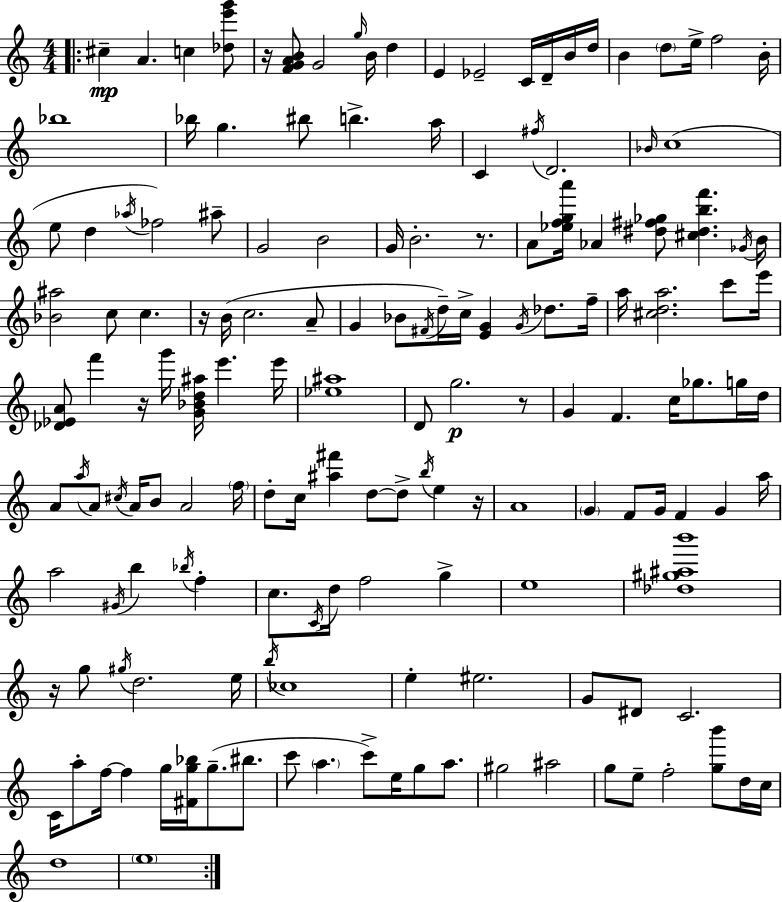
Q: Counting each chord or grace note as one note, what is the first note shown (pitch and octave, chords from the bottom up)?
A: C#5